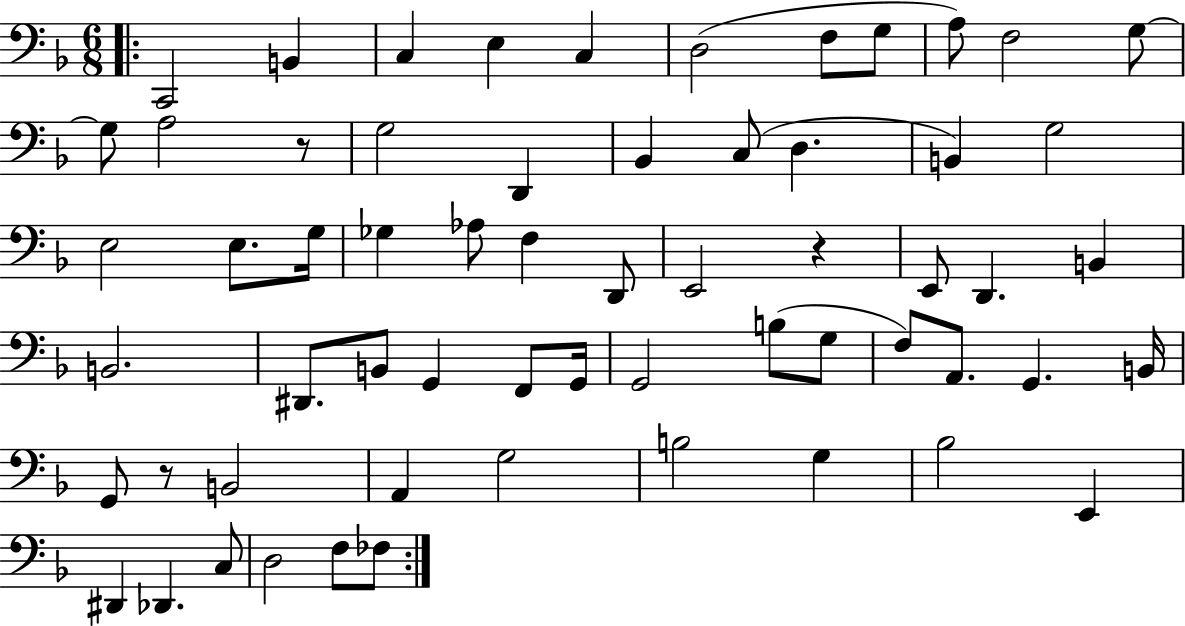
C2/h B2/q C3/q E3/q C3/q D3/h F3/e G3/e A3/e F3/h G3/e G3/e A3/h R/e G3/h D2/q Bb2/q C3/e D3/q. B2/q G3/h E3/h E3/e. G3/s Gb3/q Ab3/e F3/q D2/e E2/h R/q E2/e D2/q. B2/q B2/h. D#2/e. B2/e G2/q F2/e G2/s G2/h B3/e G3/e F3/e A2/e. G2/q. B2/s G2/e R/e B2/h A2/q G3/h B3/h G3/q Bb3/h E2/q D#2/q Db2/q. C3/e D3/h F3/e Fb3/e